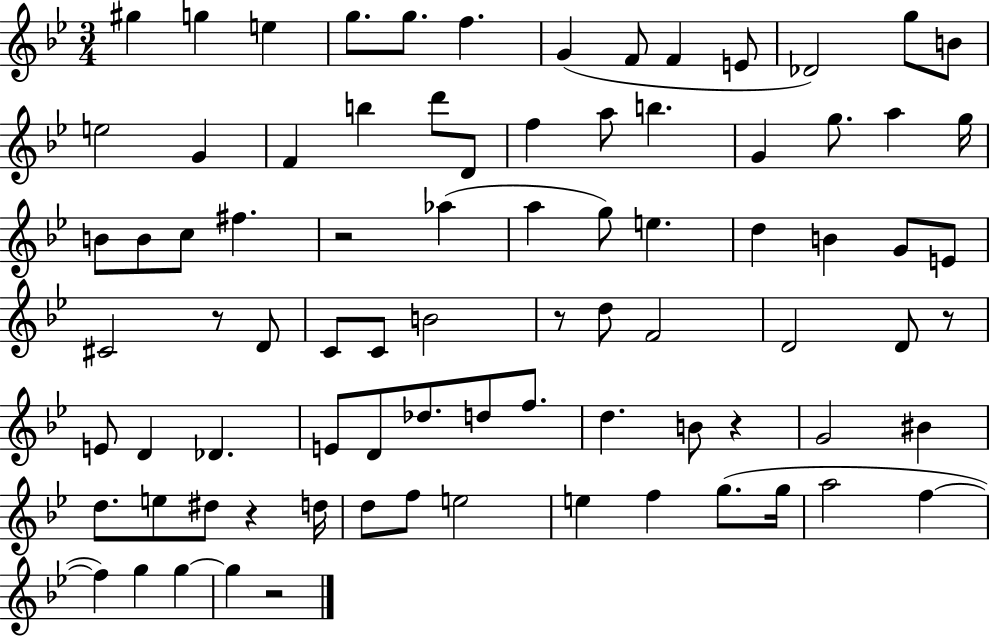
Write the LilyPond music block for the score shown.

{
  \clef treble
  \numericTimeSignature
  \time 3/4
  \key bes \major
  gis''4 g''4 e''4 | g''8. g''8. f''4. | g'4( f'8 f'4 e'8 | des'2) g''8 b'8 | \break e''2 g'4 | f'4 b''4 d'''8 d'8 | f''4 a''8 b''4. | g'4 g''8. a''4 g''16 | \break b'8 b'8 c''8 fis''4. | r2 aes''4( | a''4 g''8) e''4. | d''4 b'4 g'8 e'8 | \break cis'2 r8 d'8 | c'8 c'8 b'2 | r8 d''8 f'2 | d'2 d'8 r8 | \break e'8 d'4 des'4. | e'8 d'8 des''8. d''8 f''8. | d''4. b'8 r4 | g'2 bis'4 | \break d''8. e''8 dis''8 r4 d''16 | d''8 f''8 e''2 | e''4 f''4 g''8.( g''16 | a''2 f''4~ | \break f''4) g''4 g''4~ | g''4 r2 | \bar "|."
}